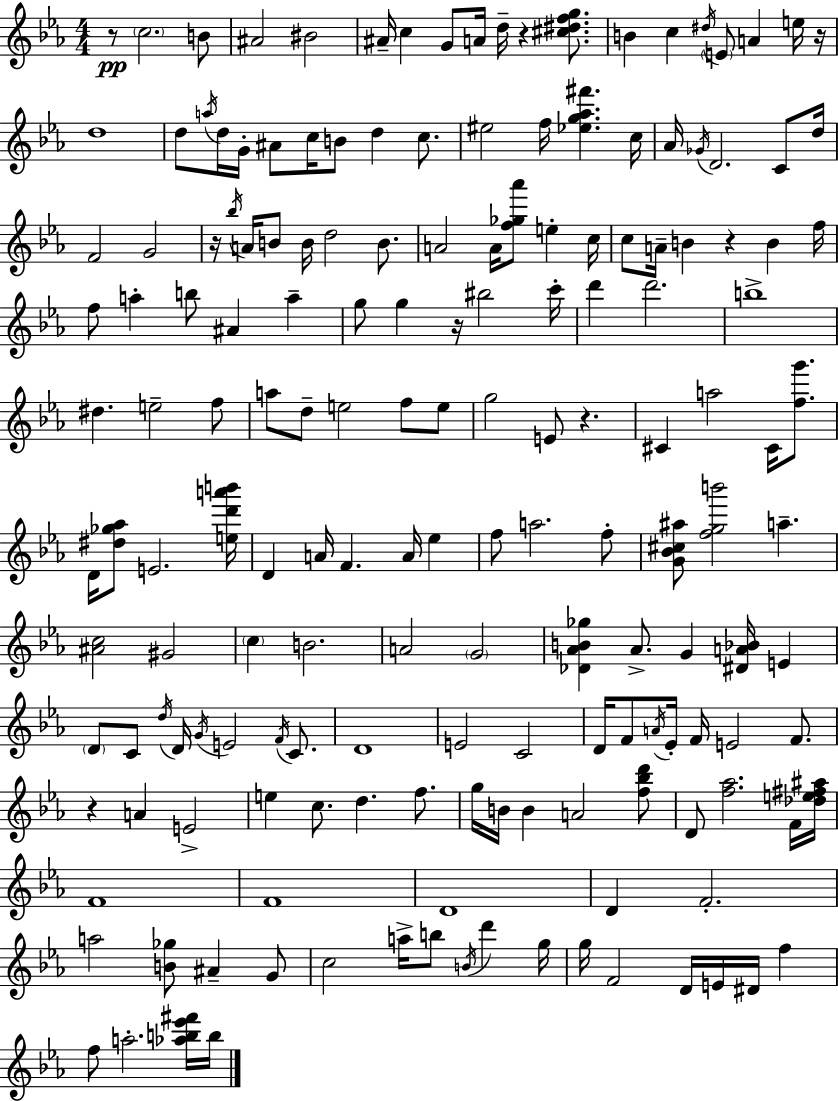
R/e C5/h. B4/e A#4/h B#4/h A#4/s C5/q G4/e A4/s D5/s R/q [C#5,D#5,F5,G5]/e. B4/q C5/q {D#5/s} E4/e A4/q E5/s R/s D5/w D5/e {A5/s} D5/s G4/s A#4/e C5/s B4/e D5/q C5/e. E#5/h F5/s [Eb5,G5,Ab5,F#6]/q. C5/s Ab4/s {Gb4/s} D4/h. C4/e D5/s F4/h G4/h R/s {Bb5/s} A4/s B4/e B4/s D5/h B4/e. A4/h A4/s [F5,Gb5,Ab6]/e E5/q C5/s C5/e A4/s B4/q R/q B4/q F5/s F5/e A5/q B5/e A#4/q A5/q G5/e G5/q R/s B#5/h C6/s D6/q D6/h. B5/w D#5/q. E5/h F5/e A5/e D5/e E5/h F5/e E5/e G5/h E4/e R/q. C#4/q A5/h C#4/s [F5,G6]/e. D4/s [D#5,Gb5,Ab5]/e E4/h. [E5,D6,A6,B6]/s D4/q A4/s F4/q. A4/s Eb5/q F5/e A5/h. F5/e [G4,Bb4,C#5,A#5]/e [F5,G5,B6]/h A5/q. [A#4,C5]/h G#4/h C5/q B4/h. A4/h G4/h [Db4,Ab4,B4,Gb5]/q Ab4/e. G4/q [D#4,A4,Bb4]/s E4/q D4/e C4/e {D5/s} D4/s {G4/s} E4/h {F4/s} C4/e. D4/w E4/h C4/h D4/s F4/e {A4/s} Eb4/s F4/s E4/h F4/e. R/q A4/q E4/h E5/q C5/e. D5/q. F5/e. G5/s B4/s B4/q A4/h [F5,Bb5,D6]/e D4/e [F5,Ab5]/h. F4/s [Db5,E5,F#5,A#5]/s F4/w F4/w D4/w D4/q F4/h. A5/h [B4,Gb5]/e A#4/q G4/e C5/h A5/s B5/e {B4/s} D6/q G5/s G5/s F4/h D4/s E4/s D#4/s F5/q F5/e A5/h. [Ab5,B5,Eb6,F#6]/s B5/s